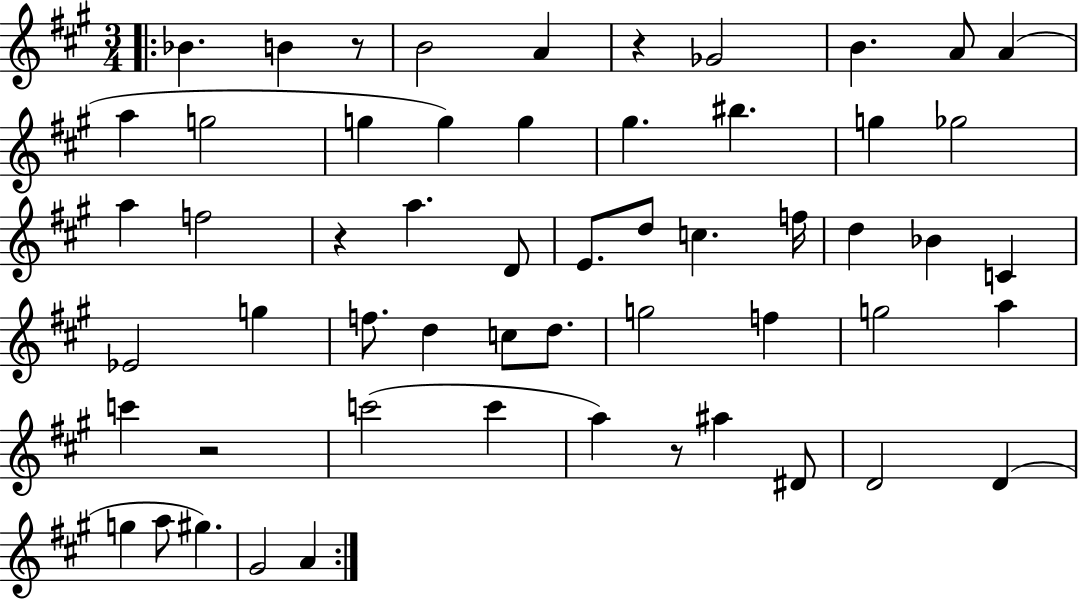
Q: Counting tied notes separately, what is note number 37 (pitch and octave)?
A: G5